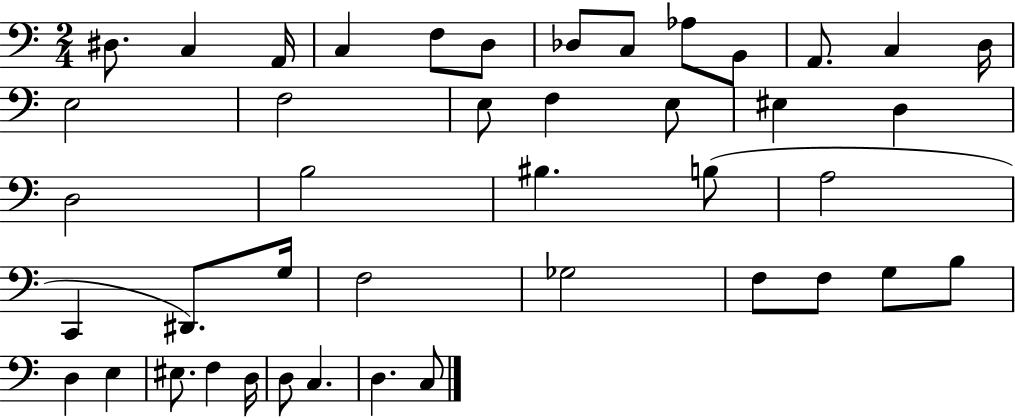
{
  \clef bass
  \numericTimeSignature
  \time 2/4
  \key c \major
  dis8. c4 a,16 | c4 f8 d8 | des8 c8 aes8 b,8 | a,8. c4 d16 | \break e2 | f2 | e8 f4 e8 | eis4 d4 | \break d2 | b2 | bis4. b8( | a2 | \break c,4 dis,8.) g16 | f2 | ges2 | f8 f8 g8 b8 | \break d4 e4 | eis8. f4 d16 | d8 c4. | d4. c8 | \break \bar "|."
}